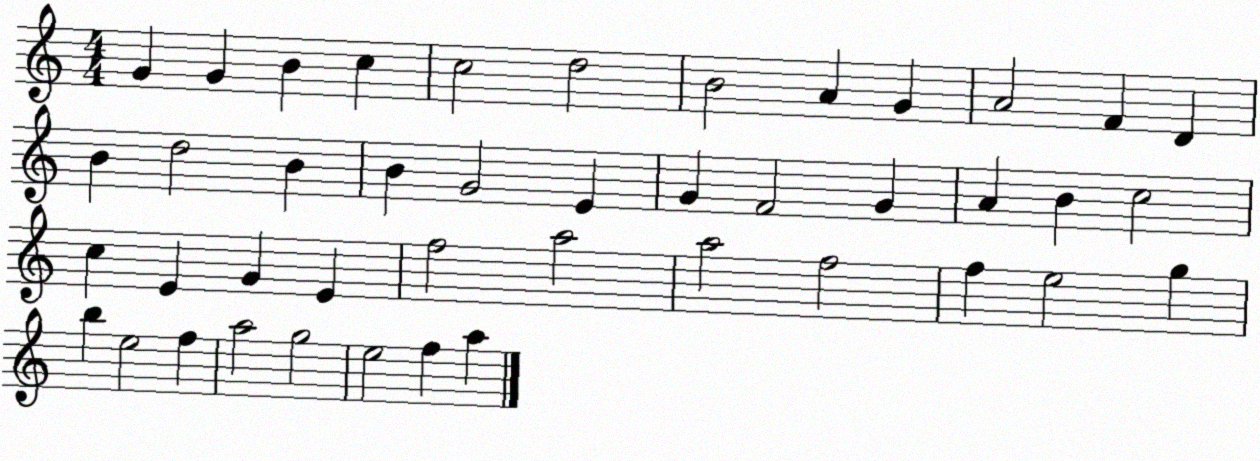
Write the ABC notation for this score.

X:1
T:
M:4/4
L:1/8
K:C
G2 G2 B2 c2 | c4 d4 | B4 A2 G2 | A4 F2 D2 |
B2 d4 B2 | B2 G4 E2 | G2 F4 G2 | A2 B2 c4 |
c2 E2 G2 E2 | f4 a4 | a4 f4 | f2 e4 g2 |
b2 e4 f2 | a4 g4 | e4 f2 a2 |]